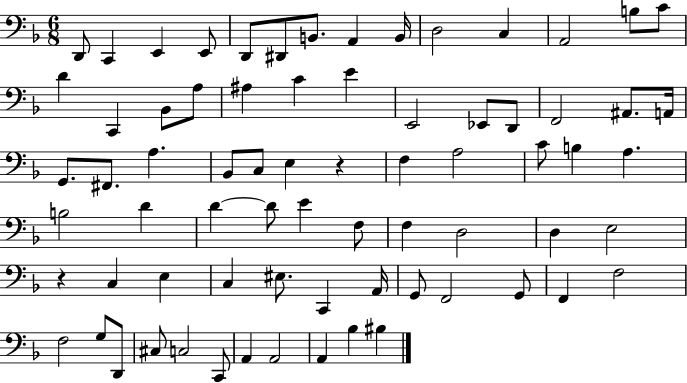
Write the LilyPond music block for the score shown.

{
  \clef bass
  \numericTimeSignature
  \time 6/8
  \key f \major
  d,8 c,4 e,4 e,8 | d,8 dis,8 b,8. a,4 b,16 | d2 c4 | a,2 b8 c'8 | \break d'4 c,4 bes,8 a8 | ais4 c'4 e'4 | e,2 ees,8 d,8 | f,2 ais,8. a,16 | \break g,8. fis,8. a4. | bes,8 c8 e4 r4 | f4 a2 | c'8 b4 a4. | \break b2 d'4 | d'4~ d'8 e'4 f8 | f4 d2 | d4 e2 | \break r4 c4 e4 | c4 eis8. c,4 a,16 | g,8 f,2 g,8 | f,4 f2 | \break f2 g8 d,8 | cis8 c2 c,8 | a,4 a,2 | a,4 bes4 bis4 | \break \bar "|."
}